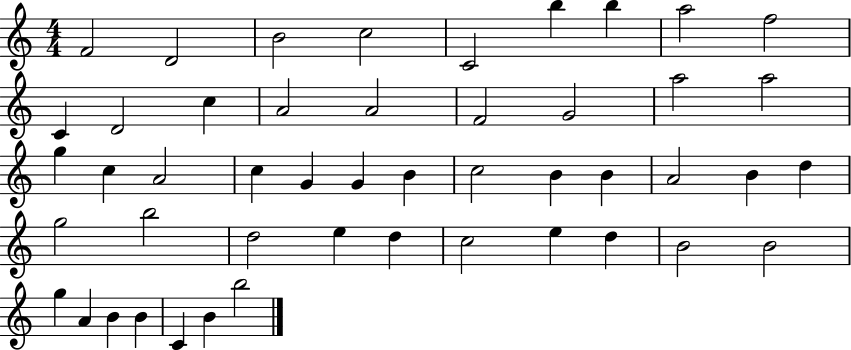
{
  \clef treble
  \numericTimeSignature
  \time 4/4
  \key c \major
  f'2 d'2 | b'2 c''2 | c'2 b''4 b''4 | a''2 f''2 | \break c'4 d'2 c''4 | a'2 a'2 | f'2 g'2 | a''2 a''2 | \break g''4 c''4 a'2 | c''4 g'4 g'4 b'4 | c''2 b'4 b'4 | a'2 b'4 d''4 | \break g''2 b''2 | d''2 e''4 d''4 | c''2 e''4 d''4 | b'2 b'2 | \break g''4 a'4 b'4 b'4 | c'4 b'4 b''2 | \bar "|."
}